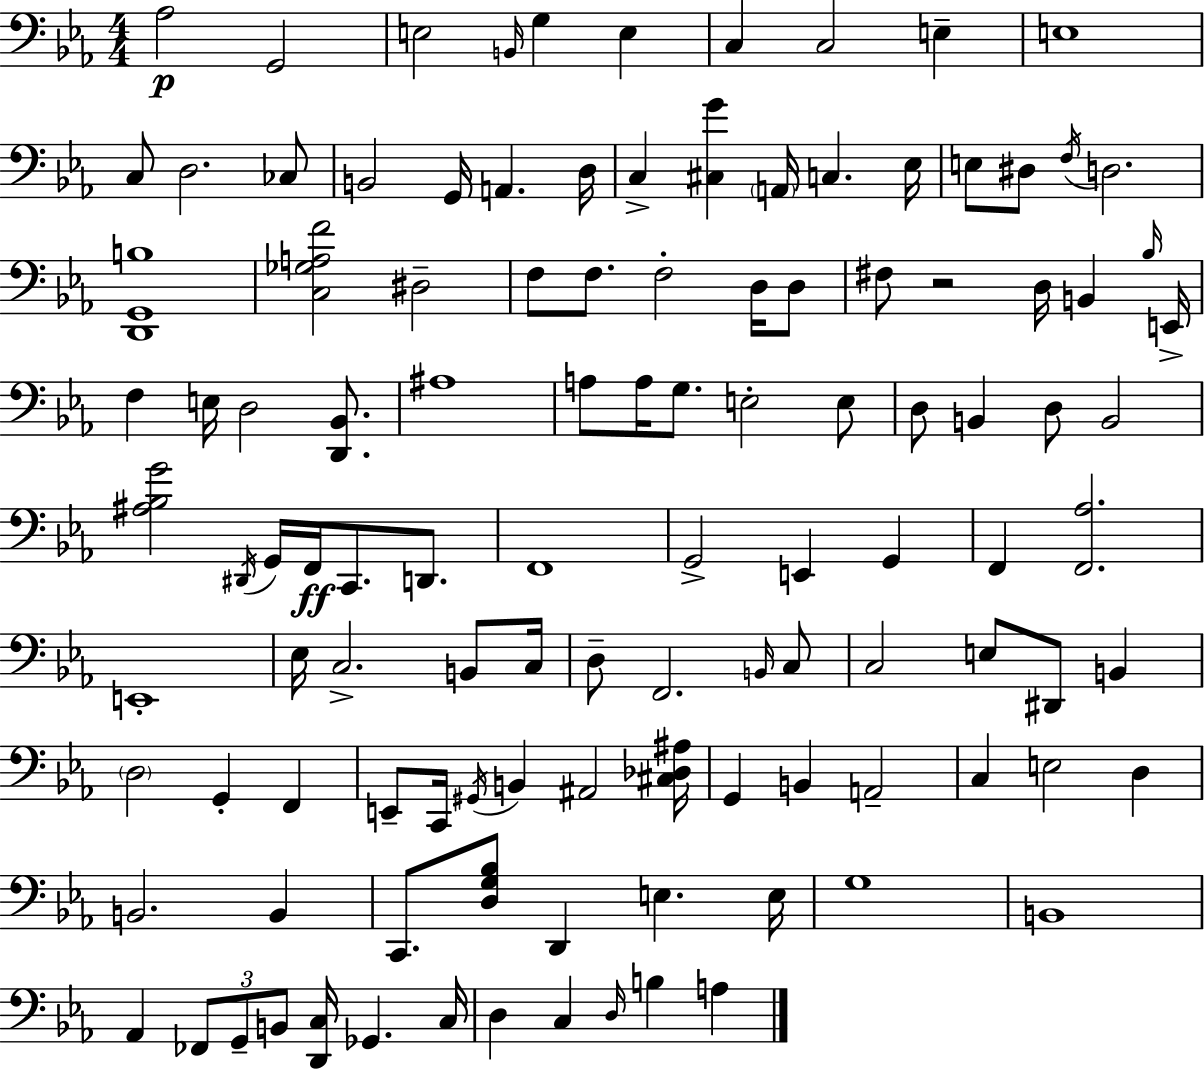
X:1
T:
M:4/4
L:1/8
K:Eb clef=bass
!p!A,4 G,,4 | =E,4 {=B,,/2} G,2 =E,2 | C,2 C,4 !tenuto!=E,2 | =E,8 |
C, D,6 _C, | =B,,4 G,,/2 =A,,3 D,/2 | !accent!C,2 [^C,G]2 =A,,/2 =C,3 E,/2 | =E, ^D, {/F,/2} =D,6 |
[D,,G,,=B,]8 | [C,_G,=A,F]4 !tenuto!^D,4 | F, F,3/2 .F,4 D,/2 D, | ^F, z4 D,/2 =B,,2 {_B,/2} !accent!=E,,/2 |
F,2 =E,/2 D,4 [D,,B,,]3/2 | ^A,8 | =A, =A,/2 G,3/2 .=E,4 =E, | D, =B,,2 D, =B,,4 |
[^A,B,G]4 {/^D,,/2} G,,/2 !ff!F,,/2 C,,3/2 =D,,3/2 | F,,8 | !accent!G,,4 =E,,2 G,,2 | F,,2 [F,,A,]6 |
.=E,,8 | E,/2 !accent!C,6 =B,, C,/2 | !tenuto!D, F,,6 {=B,,/2} C, | C,4 =E, ^D,, =B,,2 |
D,4 .G,,2 F,,2 | !tenuto!=E,, C,,/2 {/^G,,/2} =B,,2 ^A,,4 [^C,_D,^A,]/2 | G,,2 =B,,2 !tenuto!=A,,4 | C,2 =E,4 D,2 |
=B,,6 =B,,2 | C,,3/2 [D,G,B,] D,,2 =E,3 =E,/2 | G,8 | =B,,8 |
A,,2 (3_F,, !tenuto!G,, =B,, [D,,C,]/2 _G,,3 C,/2 | D,2 C,2 {D,/2} =B,2 =A,2 |]